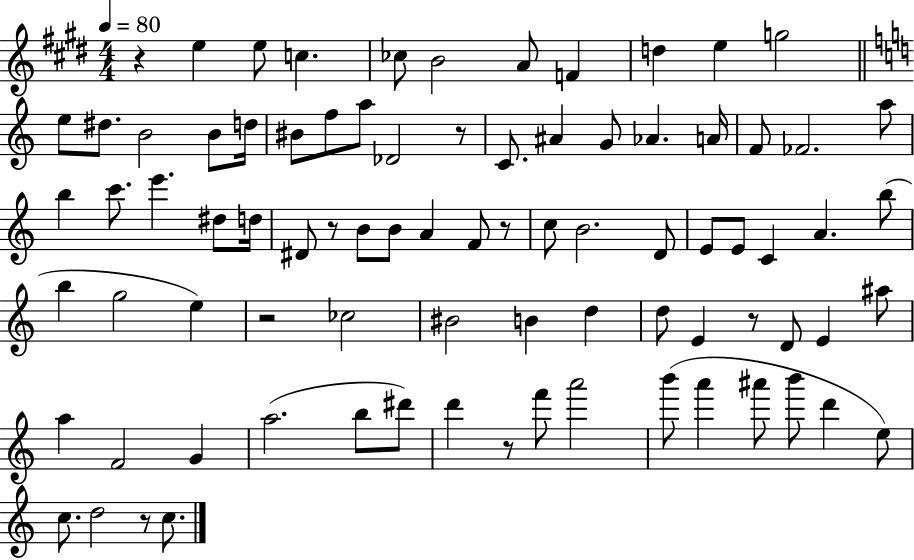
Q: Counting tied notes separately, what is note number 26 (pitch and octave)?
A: Fb4